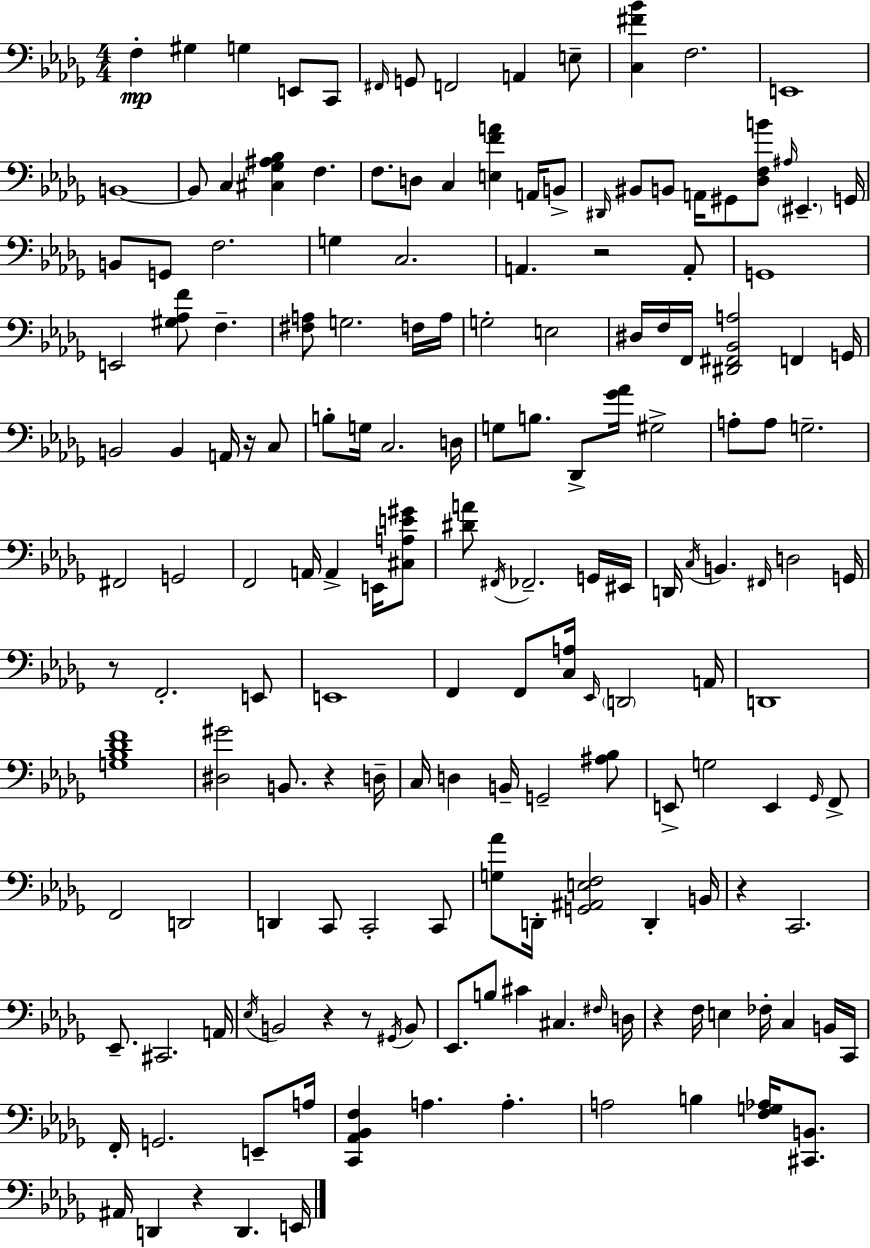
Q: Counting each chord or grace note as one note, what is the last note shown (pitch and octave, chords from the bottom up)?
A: E2